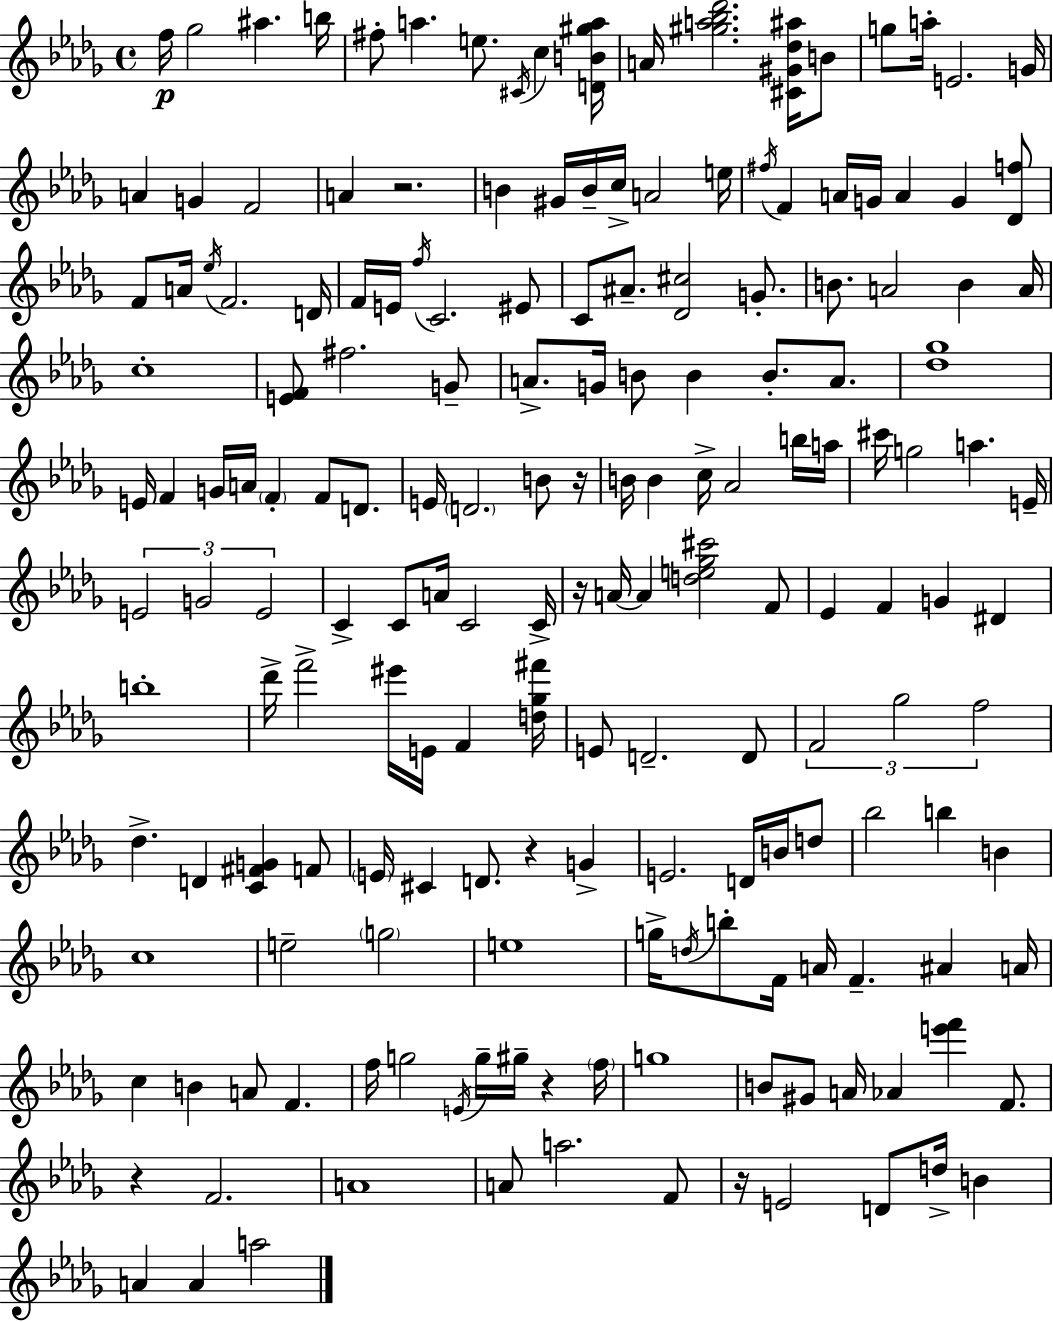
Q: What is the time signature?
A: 4/4